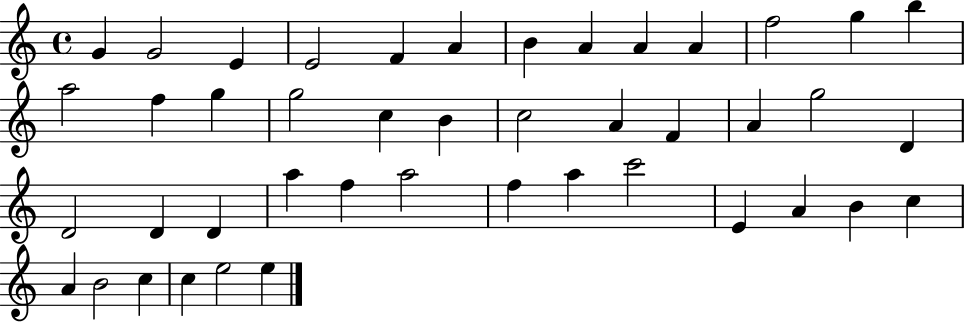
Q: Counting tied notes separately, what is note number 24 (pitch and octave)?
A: G5